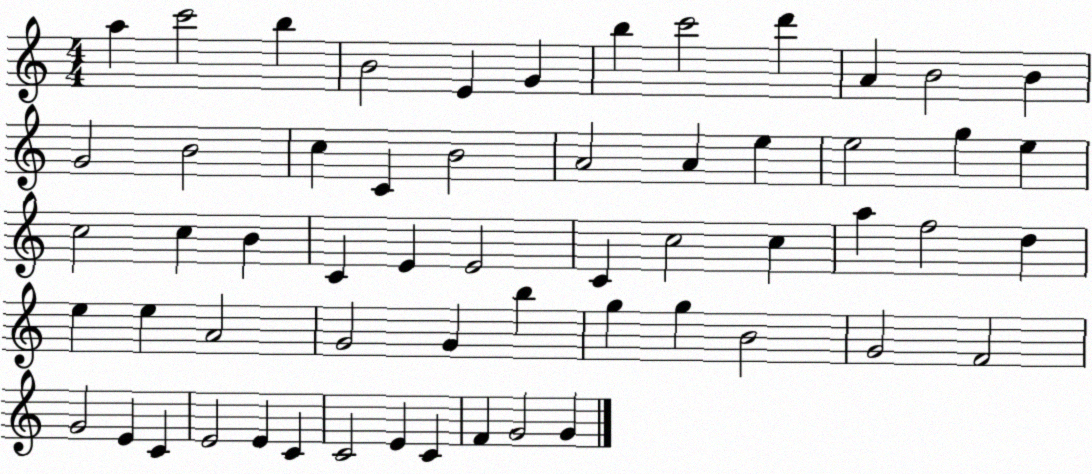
X:1
T:
M:4/4
L:1/8
K:C
a2 c'4 b2 | B4 E2 G2 | b2 c'4 d'2 | A2 B4 B2 |
G4 B4 | c2 C2 B4 | A4 A2 e2 | e4 g2 e2 |
c4 c2 B2 | C2 E2 E4 | C2 c4 c2 | a2 f4 d2 |
e2 e2 A4 | G4 G2 b2 | g2 g2 B4 | G4 F4 |
G4 E2 C2 | E4 E2 C2 | C4 E2 C2 | F2 G4 G2 |]